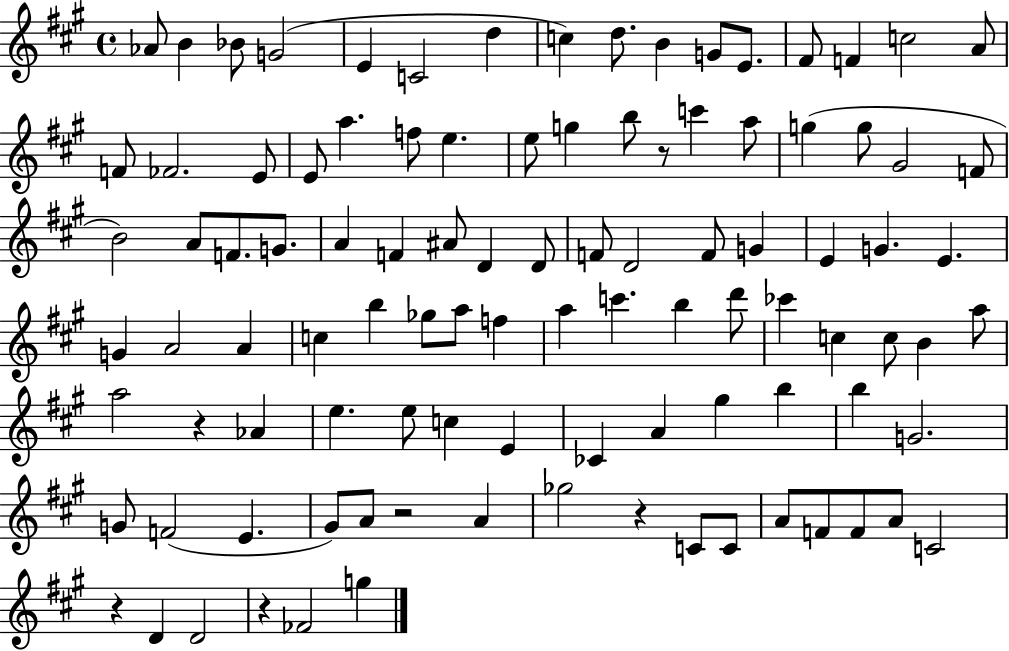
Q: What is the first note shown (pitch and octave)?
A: Ab4